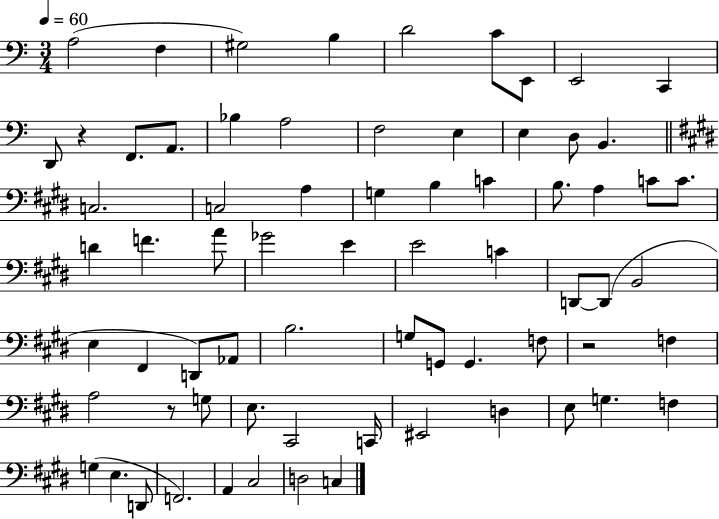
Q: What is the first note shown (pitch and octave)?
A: A3